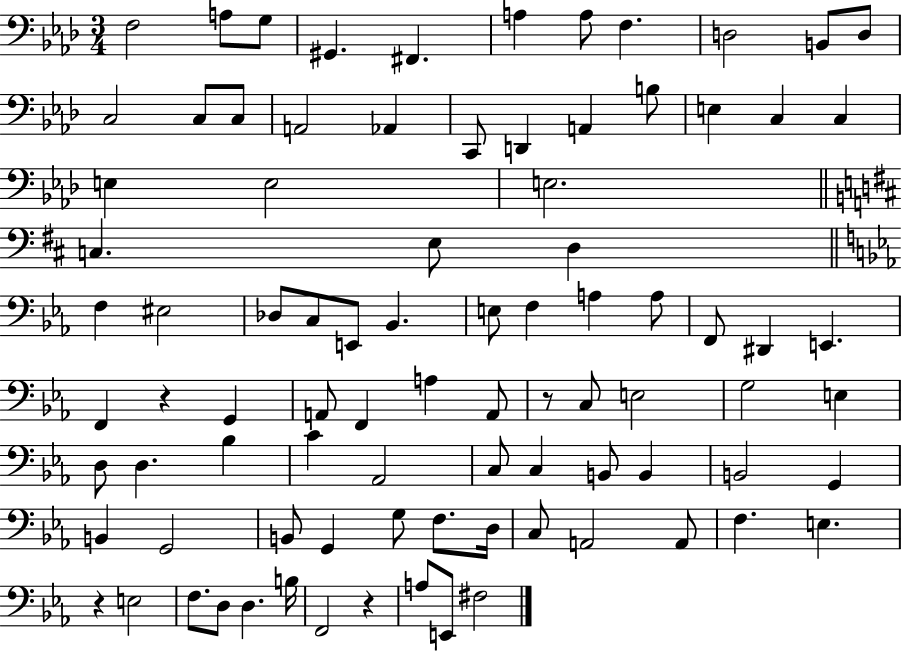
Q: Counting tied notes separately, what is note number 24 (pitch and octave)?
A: E3